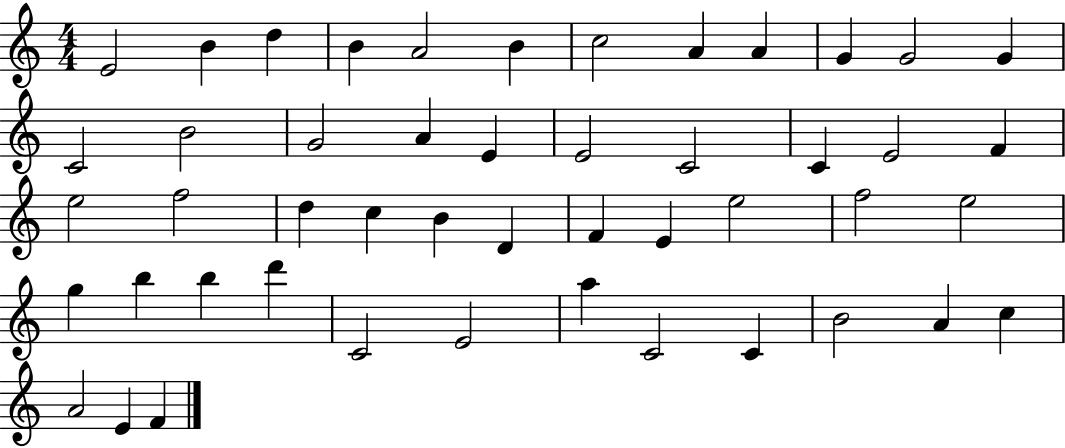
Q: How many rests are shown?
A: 0